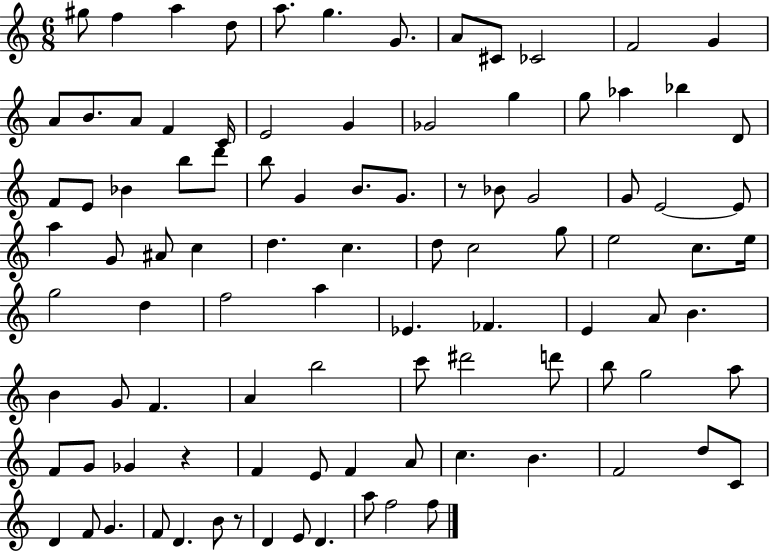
{
  \clef treble
  \numericTimeSignature
  \time 6/8
  \key c \major
  gis''8 f''4 a''4 d''8 | a''8. g''4. g'8. | a'8 cis'8 ces'2 | f'2 g'4 | \break a'8 b'8. a'8 f'4 c'16 | e'2 g'4 | ges'2 g''4 | g''8 aes''4 bes''4 d'8 | \break f'8 e'8 bes'4 b''8 d'''8 | b''8 g'4 b'8. g'8. | r8 bes'8 g'2 | g'8 e'2~ e'8 | \break a''4 g'8 ais'8 c''4 | d''4. c''4. | d''8 c''2 g''8 | e''2 c''8. e''16 | \break g''2 d''4 | f''2 a''4 | ees'4. fes'4. | e'4 a'8 b'4. | \break b'4 g'8 f'4. | a'4 b''2 | c'''8 dis'''2 d'''8 | b''8 g''2 a''8 | \break f'8 g'8 ges'4 r4 | f'4 e'8 f'4 a'8 | c''4. b'4. | f'2 d''8 c'8 | \break d'4 f'8 g'4. | f'8 d'4. b'8 r8 | d'4 e'8 d'4. | a''8 f''2 f''8 | \break \bar "|."
}